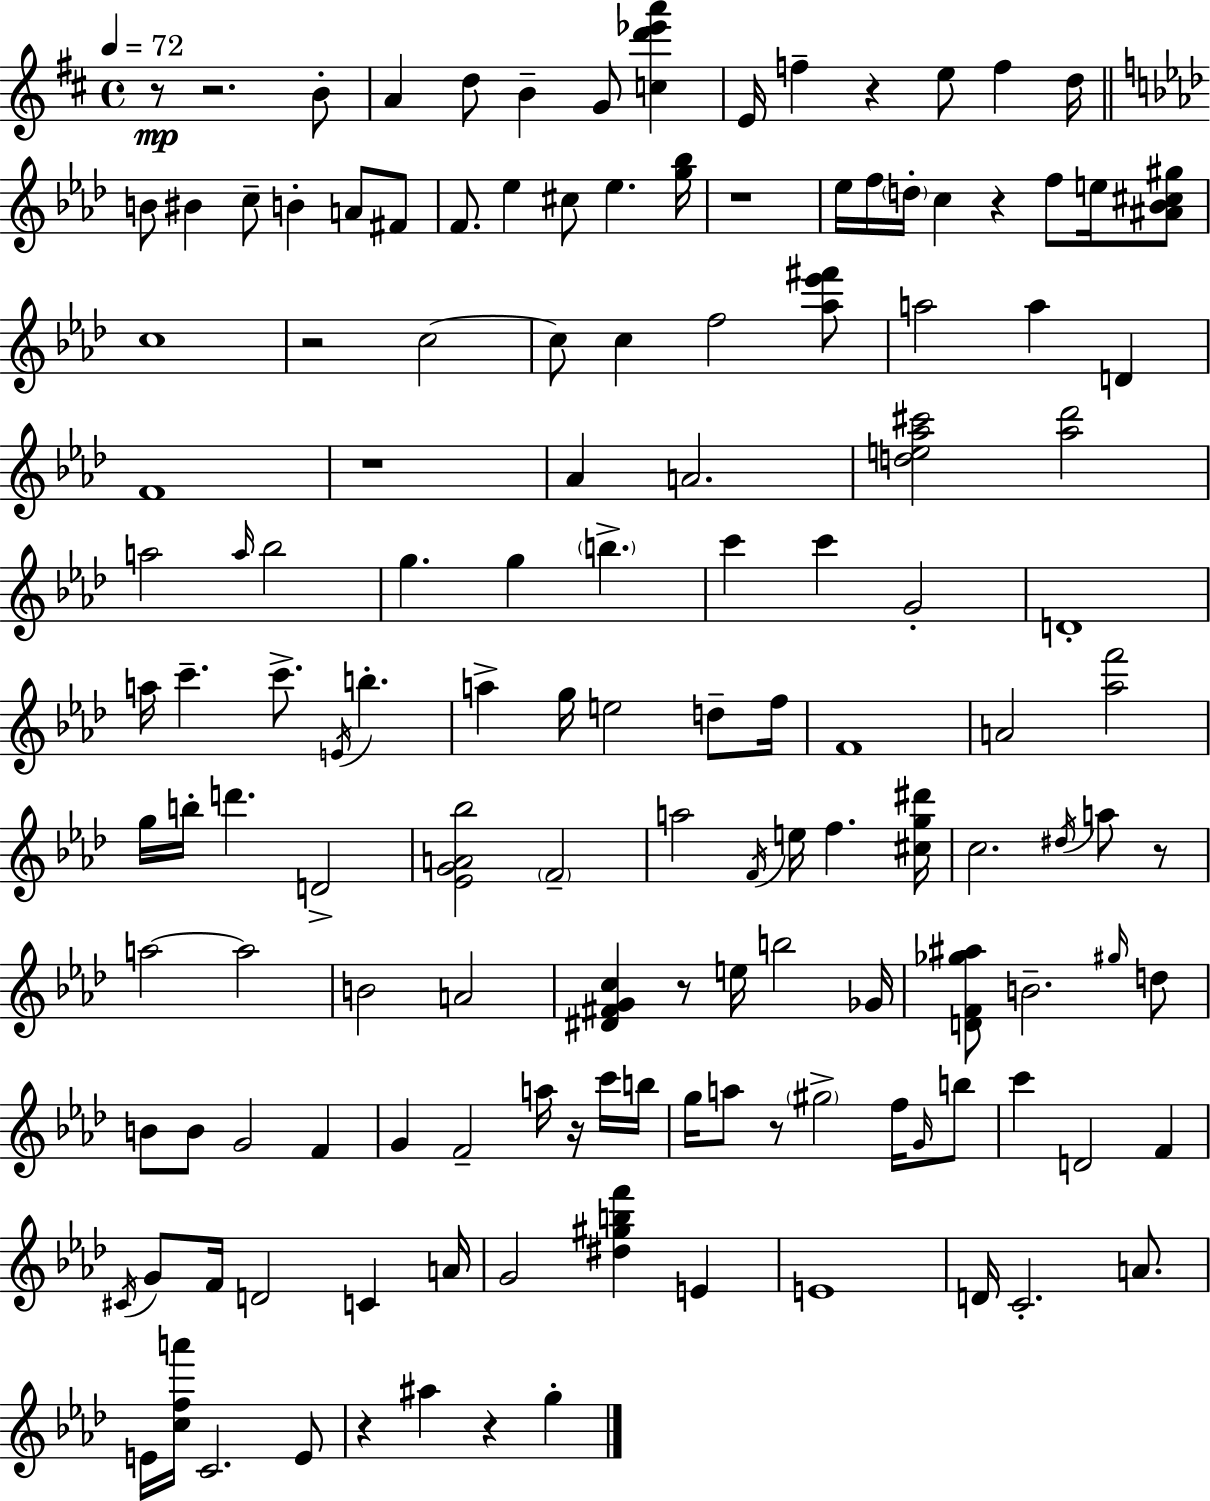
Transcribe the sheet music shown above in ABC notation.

X:1
T:
M:C
L:1/8
Q:1/4=72
K:D
!mp!z z6 .B | A2 d !tenuto!B2 G [=cd'_e'a']2 | E/2 !tenuto!=f2 z2 e =f2 d/2 ||
K:Ab
=B ^B2 !tenuto!c .=B2 =A ^F | F3/2 e2 ^c e3 [gb]/2 | z8 | e/2 f/2 .=d/2 c2 z2 f =e/2 [^AB^c^g] |
c8 | z4 c4- | c c2 f4 [ae'^f'] | =a4 =a2 =D2 |
F8 | z8 | A2 =A6 | [=d=ea^c']4 [a_d']4 |
=a4 {=a/2} b4 | g3 g2 !accent!=b3 | c'2 c'2 .G4 | .=D8 |
=a/2 !tenuto!c'3 !accent!c'3/2 {/=E/2} .=b3 | !accent!=a2 g/2 =e4 !tenuto!=d f/2 | F8 | =A4 [_af']4 |
g/2 .=b/2 =d'3 !accent!=D4 | [EG=Ab]4 !tenuto!F4 | =a4 {/F/2} =e/2 f3 [^cg^d']/2 | c6 {/^d/2} =a z |
=a4- =a4 | =B4 =A4 | [^D^FGc]2 z =e/2 =b4 _G/2 | [=DF_g^a] !tenuto!=B6 {^g/2} =d |
=B =B G4 F2 | G2 !tenuto!F4 =a/2 z/2 c'/2 =b/2 | g/2 =a z !accent!^g4 f/2 {=G/2} =b | c'2 =D4 F2 |
{/^C/2} G F/2 =D4 =C2 =A/2 | G4 [^d^g=bf']2 =E2 | =E8 | =D/2 .C6 =A3/2 |
=E/2 [cf=a']/2 C6 =E | z2 ^a2 z2 .g2 |]